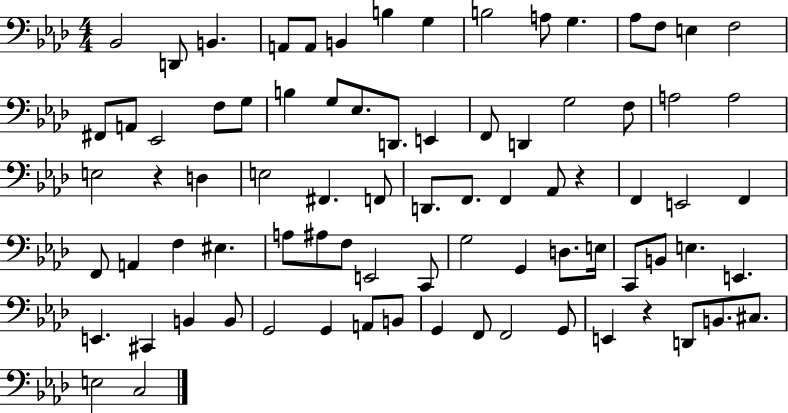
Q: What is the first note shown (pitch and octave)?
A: Bb2